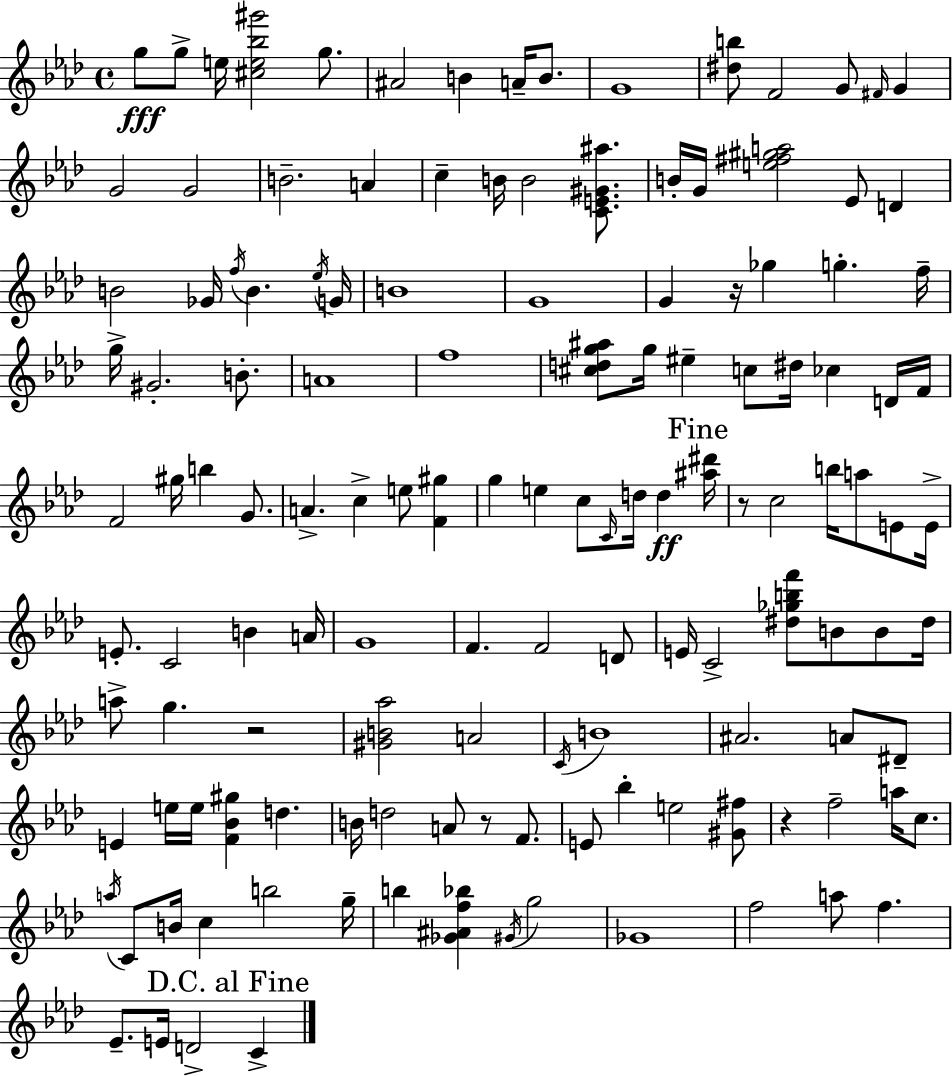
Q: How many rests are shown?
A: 5